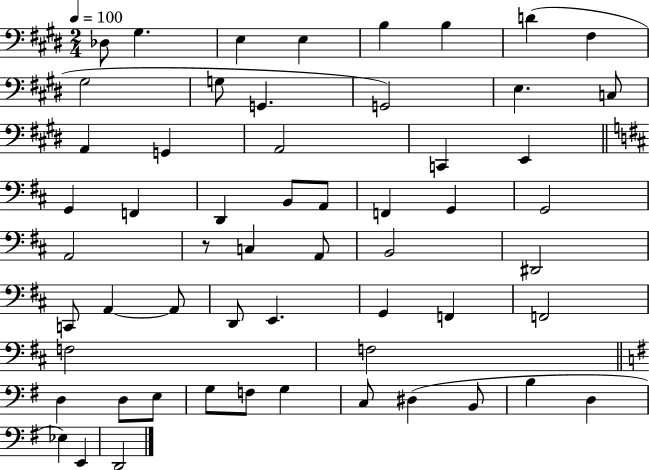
X:1
T:
M:2/4
L:1/8
Q:1/4=100
K:E clef=bass
_D, G,3 | E,2 E,2 | B,2 B,2 | (=D2 F,2 |
G,4 | =G, =G,,3 | =G,,4) | E,3 =C, |
A,,2 =G,,2 | A,,4 | =C,,2 E,,2 ||
K:D clef=bass
G,,2 =F,,2 | D,,2 B,, A,, | =F,,2 G,,2 | G,,4 |
A,,4 | z =C,2 A,, | B,,4 | ^D,,4 |
=C,, A,,2- A,, | D,, E,,3 | G,,2 =F,,2 | =F,,4 |
=F,4 | =F,4 ||
K:G clef=bass
D,2 D, E, | G, =F, G,2 | C, (^D,2 B,, | B,2 D,2 |
_E,2) =E,,2 | D,,4 |]